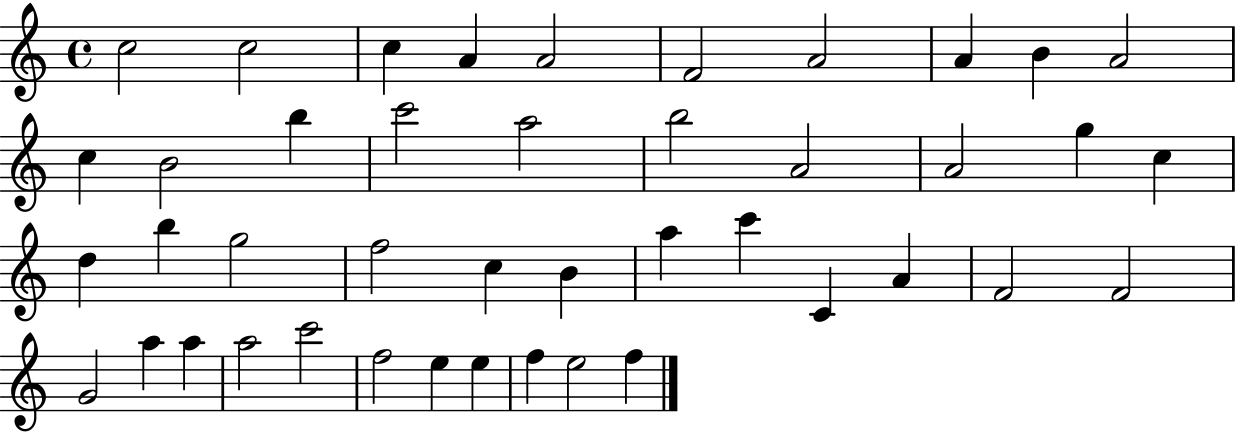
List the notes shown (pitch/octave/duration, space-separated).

C5/h C5/h C5/q A4/q A4/h F4/h A4/h A4/q B4/q A4/h C5/q B4/h B5/q C6/h A5/h B5/h A4/h A4/h G5/q C5/q D5/q B5/q G5/h F5/h C5/q B4/q A5/q C6/q C4/q A4/q F4/h F4/h G4/h A5/q A5/q A5/h C6/h F5/h E5/q E5/q F5/q E5/h F5/q